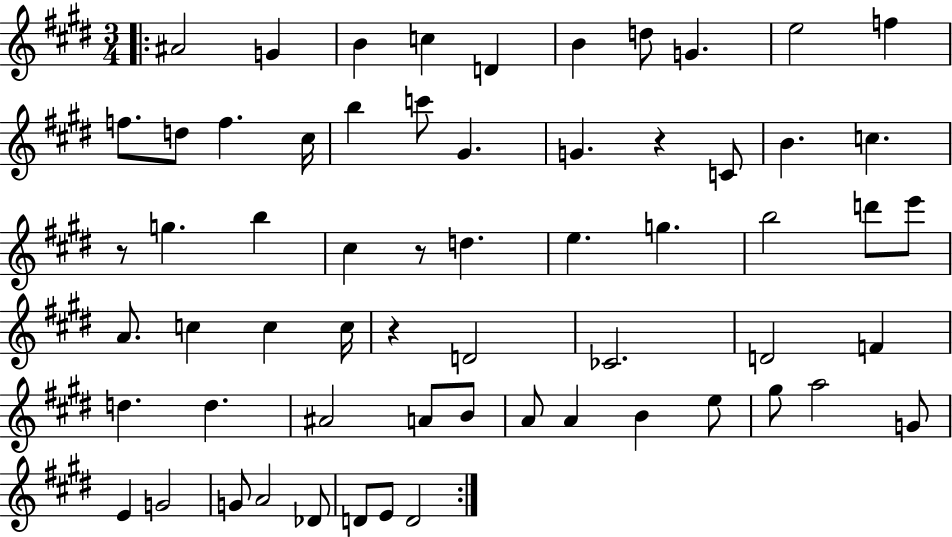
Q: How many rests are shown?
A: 4